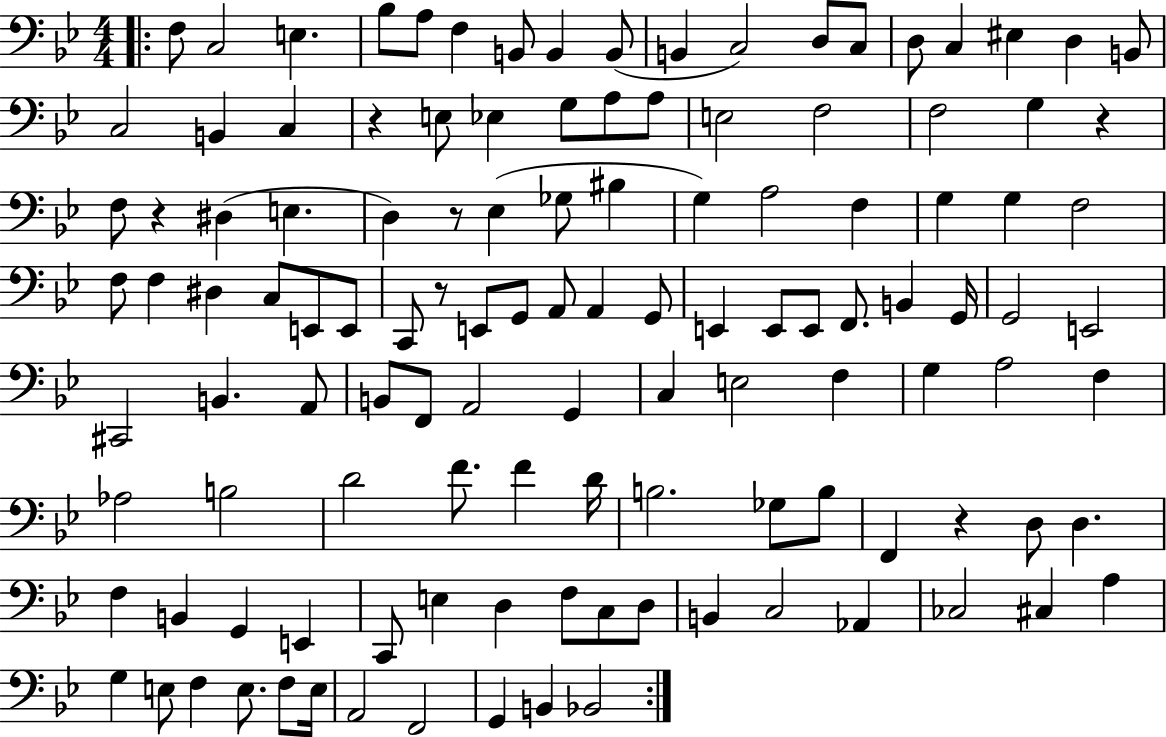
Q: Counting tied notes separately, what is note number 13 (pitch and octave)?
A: C3